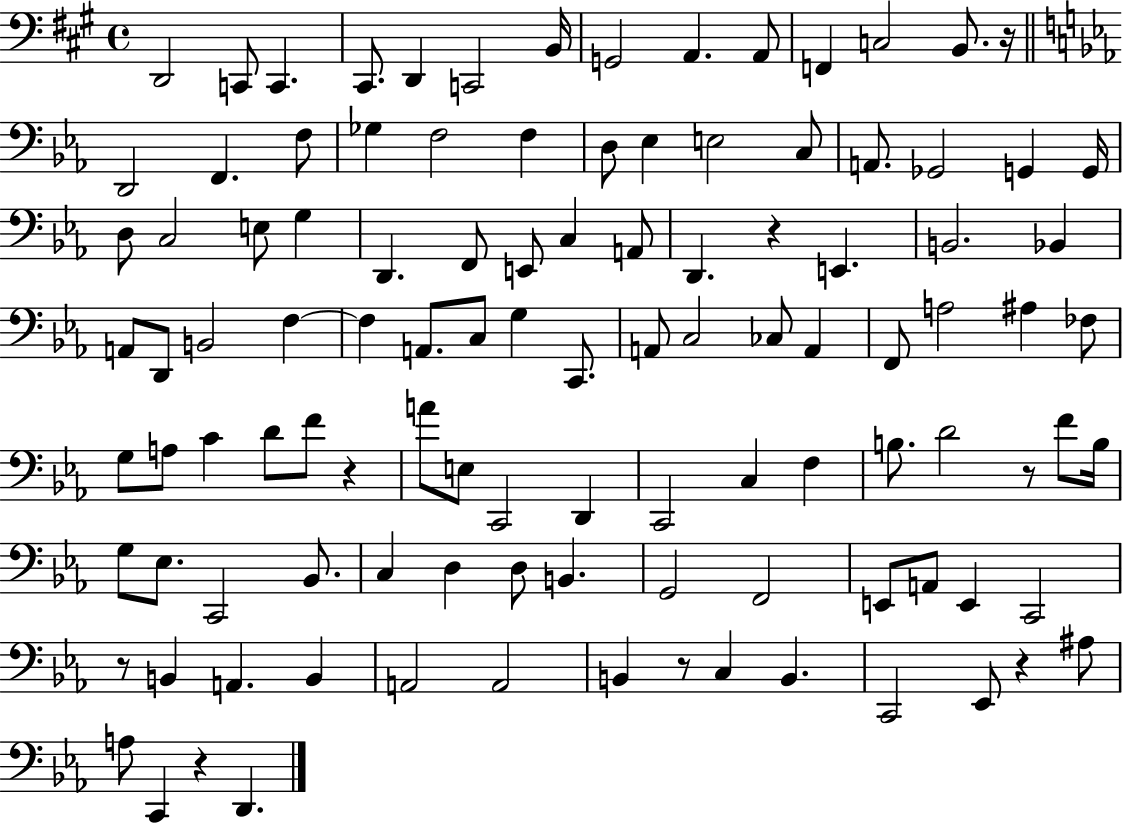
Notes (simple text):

D2/h C2/e C2/q. C#2/e. D2/q C2/h B2/s G2/h A2/q. A2/e F2/q C3/h B2/e. R/s D2/h F2/q. F3/e Gb3/q F3/h F3/q D3/e Eb3/q E3/h C3/e A2/e. Gb2/h G2/q G2/s D3/e C3/h E3/e G3/q D2/q. F2/e E2/e C3/q A2/e D2/q. R/q E2/q. B2/h. Bb2/q A2/e D2/e B2/h F3/q F3/q A2/e. C3/e G3/q C2/e. A2/e C3/h Cb3/e A2/q F2/e A3/h A#3/q Fb3/e G3/e A3/e C4/q D4/e F4/e R/q A4/e E3/e C2/h D2/q C2/h C3/q F3/q B3/e. D4/h R/e F4/e B3/s G3/e Eb3/e. C2/h Bb2/e. C3/q D3/q D3/e B2/q. G2/h F2/h E2/e A2/e E2/q C2/h R/e B2/q A2/q. B2/q A2/h A2/h B2/q R/e C3/q B2/q. C2/h Eb2/e R/q A#3/e A3/e C2/q R/q D2/q.